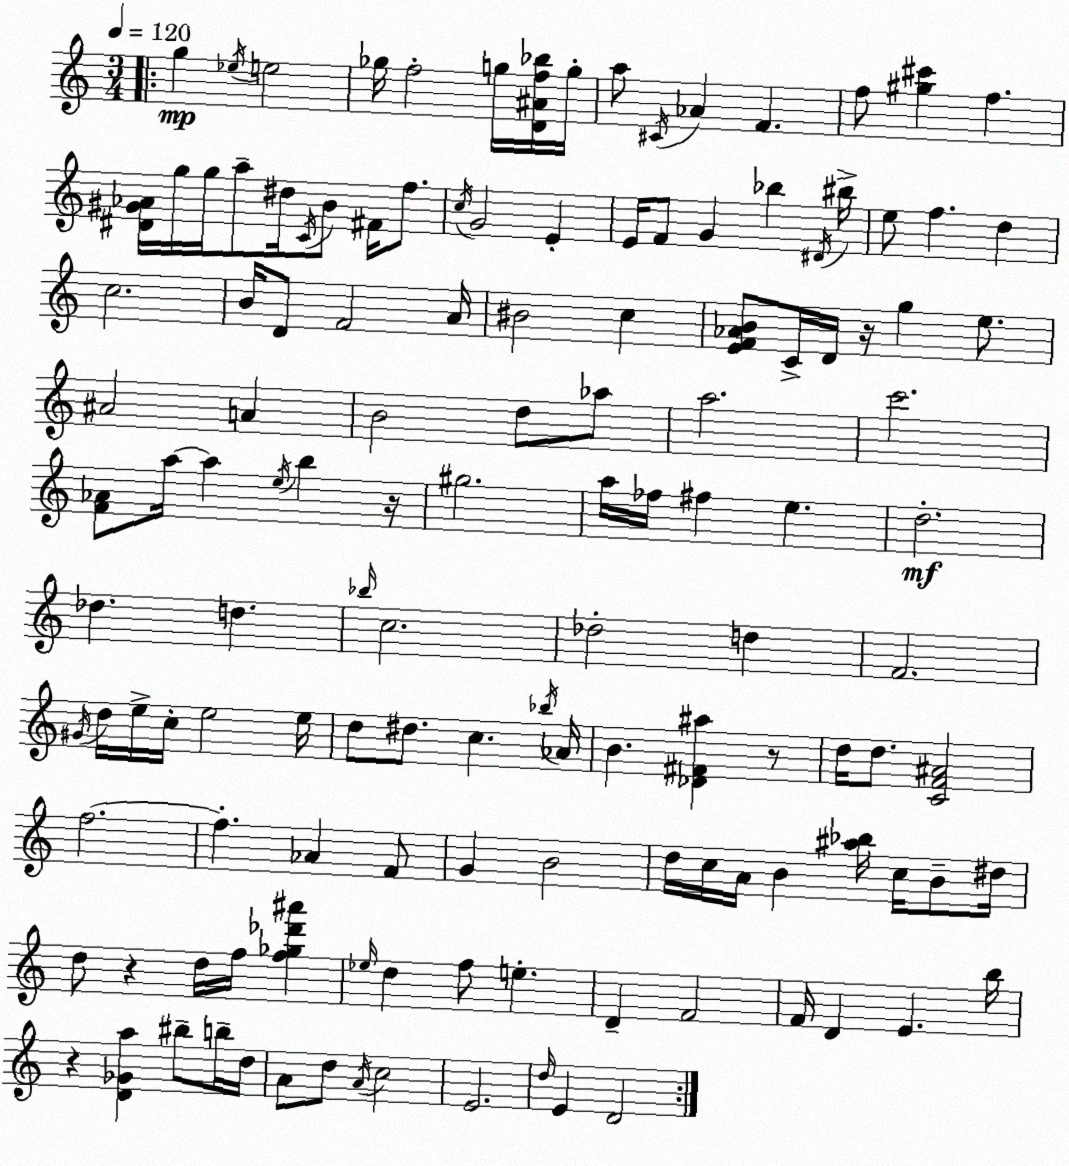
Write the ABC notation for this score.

X:1
T:
M:3/4
L:1/8
Q:1/4=120
K:Am
|: !mp!g2 {/_e/2} =e4 | _g/2 .f4 =g/2 [D^Af_b]/2 .=g/2 | a {/^C/2} _A2 F3 | f [^g^c']2 f3 |
[^D^G_A]/2 =g/2 =g/2 !tenuto!=a ^d/2 {/C/2} B ^F/2 =f3/2 | {/c/2} G4 .E2 | E/2 F G2 _b2 {/^D/2} !accent!^b/2 | e f3 d2 |
c6 | B/2 D F4 A/2 | ^B4 c2 | [EF_AB] !accent!C/2 D/2 z/2 g2 e3/2 |
^A4 =A2 | B4 d _a | a6 | c'6 |
[F_A] =a/2- =a2 {/e/2} b2 z/2 | ^g6 | a/2 _f/2 ^f2 e3 | !mf!.d6 |
_d3 =d3 | {_b/2} c6 | ._d4 =d2 | F6 |
{/^G/2} d/2 !accent!e/2 .c/2 e4 e/2 | d ^d3/2 c3 {/_b/2} _A/2 | B3 [_D^F^a]2 z | d/2 d3/2 [CF^A]4 |
f6- | .f3 _A2 F | G2 B4 | d/2 c/2 A/2 B2 [^a_b]/2 c/2 !tenuto!=B ^d/2 |
d z2 d/2 f/2 [f_g_d'^a']2 | {_e/2} d2 f .=e3 | !tenuto!D2 F4 | F/2 D2 E3 b/2 |
z2 [D_Ga]2 !tenuto!^b !tenuto!=b/2 d/2 | A d {/A/2} c4 | E6 | {d/2} E2 D4 :|